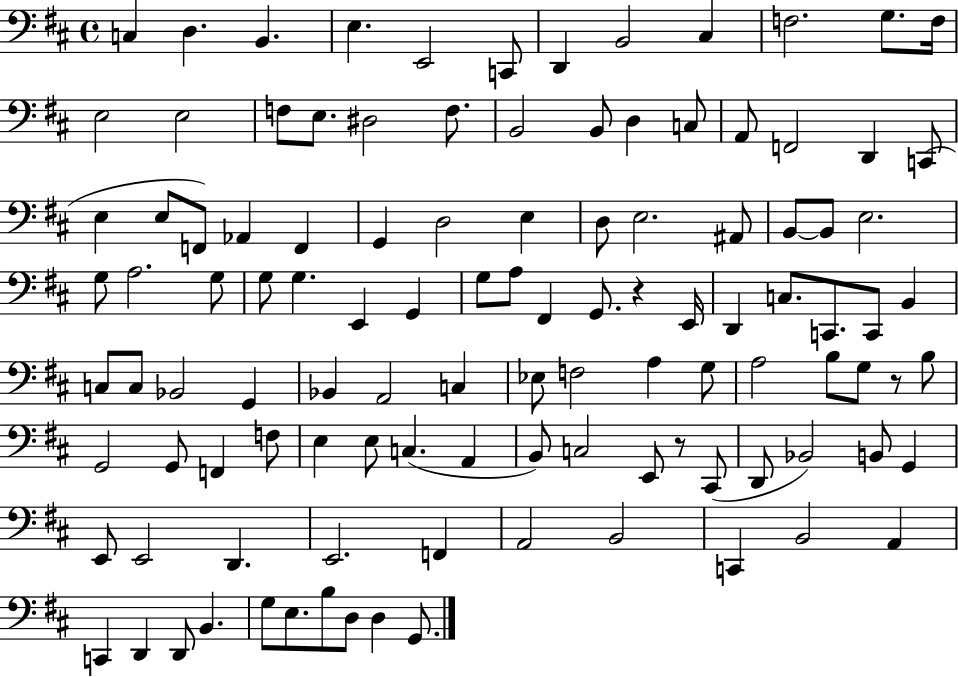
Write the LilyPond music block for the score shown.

{
  \clef bass
  \time 4/4
  \defaultTimeSignature
  \key d \major
  c4 d4. b,4. | e4. e,2 c,8 | d,4 b,2 cis4 | f2. g8. f16 | \break e2 e2 | f8 e8. dis2 f8. | b,2 b,8 d4 c8 | a,8 f,2 d,4 c,8( | \break e4 e8 f,8) aes,4 f,4 | g,4 d2 e4 | d8 e2. ais,8 | b,8~ b,8 e2. | \break g8 a2. g8 | g8 g4. e,4 g,4 | g8 a8 fis,4 g,8. r4 e,16 | d,4 c8. c,8. c,8 b,4 | \break c8 c8 bes,2 g,4 | bes,4 a,2 c4 | ees8 f2 a4 g8 | a2 b8 g8 r8 b8 | \break g,2 g,8 f,4 f8 | e4 e8 c4.( a,4 | b,8) c2 e,8 r8 cis,8( | d,8 bes,2) b,8 g,4 | \break e,8 e,2 d,4. | e,2. f,4 | a,2 b,2 | c,4 b,2 a,4 | \break c,4 d,4 d,8 b,4. | g8 e8. b8 d8 d4 g,8. | \bar "|."
}